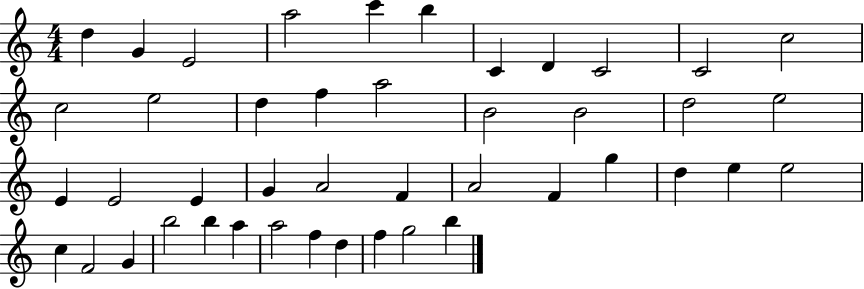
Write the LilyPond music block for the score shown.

{
  \clef treble
  \numericTimeSignature
  \time 4/4
  \key c \major
  d''4 g'4 e'2 | a''2 c'''4 b''4 | c'4 d'4 c'2 | c'2 c''2 | \break c''2 e''2 | d''4 f''4 a''2 | b'2 b'2 | d''2 e''2 | \break e'4 e'2 e'4 | g'4 a'2 f'4 | a'2 f'4 g''4 | d''4 e''4 e''2 | \break c''4 f'2 g'4 | b''2 b''4 a''4 | a''2 f''4 d''4 | f''4 g''2 b''4 | \break \bar "|."
}